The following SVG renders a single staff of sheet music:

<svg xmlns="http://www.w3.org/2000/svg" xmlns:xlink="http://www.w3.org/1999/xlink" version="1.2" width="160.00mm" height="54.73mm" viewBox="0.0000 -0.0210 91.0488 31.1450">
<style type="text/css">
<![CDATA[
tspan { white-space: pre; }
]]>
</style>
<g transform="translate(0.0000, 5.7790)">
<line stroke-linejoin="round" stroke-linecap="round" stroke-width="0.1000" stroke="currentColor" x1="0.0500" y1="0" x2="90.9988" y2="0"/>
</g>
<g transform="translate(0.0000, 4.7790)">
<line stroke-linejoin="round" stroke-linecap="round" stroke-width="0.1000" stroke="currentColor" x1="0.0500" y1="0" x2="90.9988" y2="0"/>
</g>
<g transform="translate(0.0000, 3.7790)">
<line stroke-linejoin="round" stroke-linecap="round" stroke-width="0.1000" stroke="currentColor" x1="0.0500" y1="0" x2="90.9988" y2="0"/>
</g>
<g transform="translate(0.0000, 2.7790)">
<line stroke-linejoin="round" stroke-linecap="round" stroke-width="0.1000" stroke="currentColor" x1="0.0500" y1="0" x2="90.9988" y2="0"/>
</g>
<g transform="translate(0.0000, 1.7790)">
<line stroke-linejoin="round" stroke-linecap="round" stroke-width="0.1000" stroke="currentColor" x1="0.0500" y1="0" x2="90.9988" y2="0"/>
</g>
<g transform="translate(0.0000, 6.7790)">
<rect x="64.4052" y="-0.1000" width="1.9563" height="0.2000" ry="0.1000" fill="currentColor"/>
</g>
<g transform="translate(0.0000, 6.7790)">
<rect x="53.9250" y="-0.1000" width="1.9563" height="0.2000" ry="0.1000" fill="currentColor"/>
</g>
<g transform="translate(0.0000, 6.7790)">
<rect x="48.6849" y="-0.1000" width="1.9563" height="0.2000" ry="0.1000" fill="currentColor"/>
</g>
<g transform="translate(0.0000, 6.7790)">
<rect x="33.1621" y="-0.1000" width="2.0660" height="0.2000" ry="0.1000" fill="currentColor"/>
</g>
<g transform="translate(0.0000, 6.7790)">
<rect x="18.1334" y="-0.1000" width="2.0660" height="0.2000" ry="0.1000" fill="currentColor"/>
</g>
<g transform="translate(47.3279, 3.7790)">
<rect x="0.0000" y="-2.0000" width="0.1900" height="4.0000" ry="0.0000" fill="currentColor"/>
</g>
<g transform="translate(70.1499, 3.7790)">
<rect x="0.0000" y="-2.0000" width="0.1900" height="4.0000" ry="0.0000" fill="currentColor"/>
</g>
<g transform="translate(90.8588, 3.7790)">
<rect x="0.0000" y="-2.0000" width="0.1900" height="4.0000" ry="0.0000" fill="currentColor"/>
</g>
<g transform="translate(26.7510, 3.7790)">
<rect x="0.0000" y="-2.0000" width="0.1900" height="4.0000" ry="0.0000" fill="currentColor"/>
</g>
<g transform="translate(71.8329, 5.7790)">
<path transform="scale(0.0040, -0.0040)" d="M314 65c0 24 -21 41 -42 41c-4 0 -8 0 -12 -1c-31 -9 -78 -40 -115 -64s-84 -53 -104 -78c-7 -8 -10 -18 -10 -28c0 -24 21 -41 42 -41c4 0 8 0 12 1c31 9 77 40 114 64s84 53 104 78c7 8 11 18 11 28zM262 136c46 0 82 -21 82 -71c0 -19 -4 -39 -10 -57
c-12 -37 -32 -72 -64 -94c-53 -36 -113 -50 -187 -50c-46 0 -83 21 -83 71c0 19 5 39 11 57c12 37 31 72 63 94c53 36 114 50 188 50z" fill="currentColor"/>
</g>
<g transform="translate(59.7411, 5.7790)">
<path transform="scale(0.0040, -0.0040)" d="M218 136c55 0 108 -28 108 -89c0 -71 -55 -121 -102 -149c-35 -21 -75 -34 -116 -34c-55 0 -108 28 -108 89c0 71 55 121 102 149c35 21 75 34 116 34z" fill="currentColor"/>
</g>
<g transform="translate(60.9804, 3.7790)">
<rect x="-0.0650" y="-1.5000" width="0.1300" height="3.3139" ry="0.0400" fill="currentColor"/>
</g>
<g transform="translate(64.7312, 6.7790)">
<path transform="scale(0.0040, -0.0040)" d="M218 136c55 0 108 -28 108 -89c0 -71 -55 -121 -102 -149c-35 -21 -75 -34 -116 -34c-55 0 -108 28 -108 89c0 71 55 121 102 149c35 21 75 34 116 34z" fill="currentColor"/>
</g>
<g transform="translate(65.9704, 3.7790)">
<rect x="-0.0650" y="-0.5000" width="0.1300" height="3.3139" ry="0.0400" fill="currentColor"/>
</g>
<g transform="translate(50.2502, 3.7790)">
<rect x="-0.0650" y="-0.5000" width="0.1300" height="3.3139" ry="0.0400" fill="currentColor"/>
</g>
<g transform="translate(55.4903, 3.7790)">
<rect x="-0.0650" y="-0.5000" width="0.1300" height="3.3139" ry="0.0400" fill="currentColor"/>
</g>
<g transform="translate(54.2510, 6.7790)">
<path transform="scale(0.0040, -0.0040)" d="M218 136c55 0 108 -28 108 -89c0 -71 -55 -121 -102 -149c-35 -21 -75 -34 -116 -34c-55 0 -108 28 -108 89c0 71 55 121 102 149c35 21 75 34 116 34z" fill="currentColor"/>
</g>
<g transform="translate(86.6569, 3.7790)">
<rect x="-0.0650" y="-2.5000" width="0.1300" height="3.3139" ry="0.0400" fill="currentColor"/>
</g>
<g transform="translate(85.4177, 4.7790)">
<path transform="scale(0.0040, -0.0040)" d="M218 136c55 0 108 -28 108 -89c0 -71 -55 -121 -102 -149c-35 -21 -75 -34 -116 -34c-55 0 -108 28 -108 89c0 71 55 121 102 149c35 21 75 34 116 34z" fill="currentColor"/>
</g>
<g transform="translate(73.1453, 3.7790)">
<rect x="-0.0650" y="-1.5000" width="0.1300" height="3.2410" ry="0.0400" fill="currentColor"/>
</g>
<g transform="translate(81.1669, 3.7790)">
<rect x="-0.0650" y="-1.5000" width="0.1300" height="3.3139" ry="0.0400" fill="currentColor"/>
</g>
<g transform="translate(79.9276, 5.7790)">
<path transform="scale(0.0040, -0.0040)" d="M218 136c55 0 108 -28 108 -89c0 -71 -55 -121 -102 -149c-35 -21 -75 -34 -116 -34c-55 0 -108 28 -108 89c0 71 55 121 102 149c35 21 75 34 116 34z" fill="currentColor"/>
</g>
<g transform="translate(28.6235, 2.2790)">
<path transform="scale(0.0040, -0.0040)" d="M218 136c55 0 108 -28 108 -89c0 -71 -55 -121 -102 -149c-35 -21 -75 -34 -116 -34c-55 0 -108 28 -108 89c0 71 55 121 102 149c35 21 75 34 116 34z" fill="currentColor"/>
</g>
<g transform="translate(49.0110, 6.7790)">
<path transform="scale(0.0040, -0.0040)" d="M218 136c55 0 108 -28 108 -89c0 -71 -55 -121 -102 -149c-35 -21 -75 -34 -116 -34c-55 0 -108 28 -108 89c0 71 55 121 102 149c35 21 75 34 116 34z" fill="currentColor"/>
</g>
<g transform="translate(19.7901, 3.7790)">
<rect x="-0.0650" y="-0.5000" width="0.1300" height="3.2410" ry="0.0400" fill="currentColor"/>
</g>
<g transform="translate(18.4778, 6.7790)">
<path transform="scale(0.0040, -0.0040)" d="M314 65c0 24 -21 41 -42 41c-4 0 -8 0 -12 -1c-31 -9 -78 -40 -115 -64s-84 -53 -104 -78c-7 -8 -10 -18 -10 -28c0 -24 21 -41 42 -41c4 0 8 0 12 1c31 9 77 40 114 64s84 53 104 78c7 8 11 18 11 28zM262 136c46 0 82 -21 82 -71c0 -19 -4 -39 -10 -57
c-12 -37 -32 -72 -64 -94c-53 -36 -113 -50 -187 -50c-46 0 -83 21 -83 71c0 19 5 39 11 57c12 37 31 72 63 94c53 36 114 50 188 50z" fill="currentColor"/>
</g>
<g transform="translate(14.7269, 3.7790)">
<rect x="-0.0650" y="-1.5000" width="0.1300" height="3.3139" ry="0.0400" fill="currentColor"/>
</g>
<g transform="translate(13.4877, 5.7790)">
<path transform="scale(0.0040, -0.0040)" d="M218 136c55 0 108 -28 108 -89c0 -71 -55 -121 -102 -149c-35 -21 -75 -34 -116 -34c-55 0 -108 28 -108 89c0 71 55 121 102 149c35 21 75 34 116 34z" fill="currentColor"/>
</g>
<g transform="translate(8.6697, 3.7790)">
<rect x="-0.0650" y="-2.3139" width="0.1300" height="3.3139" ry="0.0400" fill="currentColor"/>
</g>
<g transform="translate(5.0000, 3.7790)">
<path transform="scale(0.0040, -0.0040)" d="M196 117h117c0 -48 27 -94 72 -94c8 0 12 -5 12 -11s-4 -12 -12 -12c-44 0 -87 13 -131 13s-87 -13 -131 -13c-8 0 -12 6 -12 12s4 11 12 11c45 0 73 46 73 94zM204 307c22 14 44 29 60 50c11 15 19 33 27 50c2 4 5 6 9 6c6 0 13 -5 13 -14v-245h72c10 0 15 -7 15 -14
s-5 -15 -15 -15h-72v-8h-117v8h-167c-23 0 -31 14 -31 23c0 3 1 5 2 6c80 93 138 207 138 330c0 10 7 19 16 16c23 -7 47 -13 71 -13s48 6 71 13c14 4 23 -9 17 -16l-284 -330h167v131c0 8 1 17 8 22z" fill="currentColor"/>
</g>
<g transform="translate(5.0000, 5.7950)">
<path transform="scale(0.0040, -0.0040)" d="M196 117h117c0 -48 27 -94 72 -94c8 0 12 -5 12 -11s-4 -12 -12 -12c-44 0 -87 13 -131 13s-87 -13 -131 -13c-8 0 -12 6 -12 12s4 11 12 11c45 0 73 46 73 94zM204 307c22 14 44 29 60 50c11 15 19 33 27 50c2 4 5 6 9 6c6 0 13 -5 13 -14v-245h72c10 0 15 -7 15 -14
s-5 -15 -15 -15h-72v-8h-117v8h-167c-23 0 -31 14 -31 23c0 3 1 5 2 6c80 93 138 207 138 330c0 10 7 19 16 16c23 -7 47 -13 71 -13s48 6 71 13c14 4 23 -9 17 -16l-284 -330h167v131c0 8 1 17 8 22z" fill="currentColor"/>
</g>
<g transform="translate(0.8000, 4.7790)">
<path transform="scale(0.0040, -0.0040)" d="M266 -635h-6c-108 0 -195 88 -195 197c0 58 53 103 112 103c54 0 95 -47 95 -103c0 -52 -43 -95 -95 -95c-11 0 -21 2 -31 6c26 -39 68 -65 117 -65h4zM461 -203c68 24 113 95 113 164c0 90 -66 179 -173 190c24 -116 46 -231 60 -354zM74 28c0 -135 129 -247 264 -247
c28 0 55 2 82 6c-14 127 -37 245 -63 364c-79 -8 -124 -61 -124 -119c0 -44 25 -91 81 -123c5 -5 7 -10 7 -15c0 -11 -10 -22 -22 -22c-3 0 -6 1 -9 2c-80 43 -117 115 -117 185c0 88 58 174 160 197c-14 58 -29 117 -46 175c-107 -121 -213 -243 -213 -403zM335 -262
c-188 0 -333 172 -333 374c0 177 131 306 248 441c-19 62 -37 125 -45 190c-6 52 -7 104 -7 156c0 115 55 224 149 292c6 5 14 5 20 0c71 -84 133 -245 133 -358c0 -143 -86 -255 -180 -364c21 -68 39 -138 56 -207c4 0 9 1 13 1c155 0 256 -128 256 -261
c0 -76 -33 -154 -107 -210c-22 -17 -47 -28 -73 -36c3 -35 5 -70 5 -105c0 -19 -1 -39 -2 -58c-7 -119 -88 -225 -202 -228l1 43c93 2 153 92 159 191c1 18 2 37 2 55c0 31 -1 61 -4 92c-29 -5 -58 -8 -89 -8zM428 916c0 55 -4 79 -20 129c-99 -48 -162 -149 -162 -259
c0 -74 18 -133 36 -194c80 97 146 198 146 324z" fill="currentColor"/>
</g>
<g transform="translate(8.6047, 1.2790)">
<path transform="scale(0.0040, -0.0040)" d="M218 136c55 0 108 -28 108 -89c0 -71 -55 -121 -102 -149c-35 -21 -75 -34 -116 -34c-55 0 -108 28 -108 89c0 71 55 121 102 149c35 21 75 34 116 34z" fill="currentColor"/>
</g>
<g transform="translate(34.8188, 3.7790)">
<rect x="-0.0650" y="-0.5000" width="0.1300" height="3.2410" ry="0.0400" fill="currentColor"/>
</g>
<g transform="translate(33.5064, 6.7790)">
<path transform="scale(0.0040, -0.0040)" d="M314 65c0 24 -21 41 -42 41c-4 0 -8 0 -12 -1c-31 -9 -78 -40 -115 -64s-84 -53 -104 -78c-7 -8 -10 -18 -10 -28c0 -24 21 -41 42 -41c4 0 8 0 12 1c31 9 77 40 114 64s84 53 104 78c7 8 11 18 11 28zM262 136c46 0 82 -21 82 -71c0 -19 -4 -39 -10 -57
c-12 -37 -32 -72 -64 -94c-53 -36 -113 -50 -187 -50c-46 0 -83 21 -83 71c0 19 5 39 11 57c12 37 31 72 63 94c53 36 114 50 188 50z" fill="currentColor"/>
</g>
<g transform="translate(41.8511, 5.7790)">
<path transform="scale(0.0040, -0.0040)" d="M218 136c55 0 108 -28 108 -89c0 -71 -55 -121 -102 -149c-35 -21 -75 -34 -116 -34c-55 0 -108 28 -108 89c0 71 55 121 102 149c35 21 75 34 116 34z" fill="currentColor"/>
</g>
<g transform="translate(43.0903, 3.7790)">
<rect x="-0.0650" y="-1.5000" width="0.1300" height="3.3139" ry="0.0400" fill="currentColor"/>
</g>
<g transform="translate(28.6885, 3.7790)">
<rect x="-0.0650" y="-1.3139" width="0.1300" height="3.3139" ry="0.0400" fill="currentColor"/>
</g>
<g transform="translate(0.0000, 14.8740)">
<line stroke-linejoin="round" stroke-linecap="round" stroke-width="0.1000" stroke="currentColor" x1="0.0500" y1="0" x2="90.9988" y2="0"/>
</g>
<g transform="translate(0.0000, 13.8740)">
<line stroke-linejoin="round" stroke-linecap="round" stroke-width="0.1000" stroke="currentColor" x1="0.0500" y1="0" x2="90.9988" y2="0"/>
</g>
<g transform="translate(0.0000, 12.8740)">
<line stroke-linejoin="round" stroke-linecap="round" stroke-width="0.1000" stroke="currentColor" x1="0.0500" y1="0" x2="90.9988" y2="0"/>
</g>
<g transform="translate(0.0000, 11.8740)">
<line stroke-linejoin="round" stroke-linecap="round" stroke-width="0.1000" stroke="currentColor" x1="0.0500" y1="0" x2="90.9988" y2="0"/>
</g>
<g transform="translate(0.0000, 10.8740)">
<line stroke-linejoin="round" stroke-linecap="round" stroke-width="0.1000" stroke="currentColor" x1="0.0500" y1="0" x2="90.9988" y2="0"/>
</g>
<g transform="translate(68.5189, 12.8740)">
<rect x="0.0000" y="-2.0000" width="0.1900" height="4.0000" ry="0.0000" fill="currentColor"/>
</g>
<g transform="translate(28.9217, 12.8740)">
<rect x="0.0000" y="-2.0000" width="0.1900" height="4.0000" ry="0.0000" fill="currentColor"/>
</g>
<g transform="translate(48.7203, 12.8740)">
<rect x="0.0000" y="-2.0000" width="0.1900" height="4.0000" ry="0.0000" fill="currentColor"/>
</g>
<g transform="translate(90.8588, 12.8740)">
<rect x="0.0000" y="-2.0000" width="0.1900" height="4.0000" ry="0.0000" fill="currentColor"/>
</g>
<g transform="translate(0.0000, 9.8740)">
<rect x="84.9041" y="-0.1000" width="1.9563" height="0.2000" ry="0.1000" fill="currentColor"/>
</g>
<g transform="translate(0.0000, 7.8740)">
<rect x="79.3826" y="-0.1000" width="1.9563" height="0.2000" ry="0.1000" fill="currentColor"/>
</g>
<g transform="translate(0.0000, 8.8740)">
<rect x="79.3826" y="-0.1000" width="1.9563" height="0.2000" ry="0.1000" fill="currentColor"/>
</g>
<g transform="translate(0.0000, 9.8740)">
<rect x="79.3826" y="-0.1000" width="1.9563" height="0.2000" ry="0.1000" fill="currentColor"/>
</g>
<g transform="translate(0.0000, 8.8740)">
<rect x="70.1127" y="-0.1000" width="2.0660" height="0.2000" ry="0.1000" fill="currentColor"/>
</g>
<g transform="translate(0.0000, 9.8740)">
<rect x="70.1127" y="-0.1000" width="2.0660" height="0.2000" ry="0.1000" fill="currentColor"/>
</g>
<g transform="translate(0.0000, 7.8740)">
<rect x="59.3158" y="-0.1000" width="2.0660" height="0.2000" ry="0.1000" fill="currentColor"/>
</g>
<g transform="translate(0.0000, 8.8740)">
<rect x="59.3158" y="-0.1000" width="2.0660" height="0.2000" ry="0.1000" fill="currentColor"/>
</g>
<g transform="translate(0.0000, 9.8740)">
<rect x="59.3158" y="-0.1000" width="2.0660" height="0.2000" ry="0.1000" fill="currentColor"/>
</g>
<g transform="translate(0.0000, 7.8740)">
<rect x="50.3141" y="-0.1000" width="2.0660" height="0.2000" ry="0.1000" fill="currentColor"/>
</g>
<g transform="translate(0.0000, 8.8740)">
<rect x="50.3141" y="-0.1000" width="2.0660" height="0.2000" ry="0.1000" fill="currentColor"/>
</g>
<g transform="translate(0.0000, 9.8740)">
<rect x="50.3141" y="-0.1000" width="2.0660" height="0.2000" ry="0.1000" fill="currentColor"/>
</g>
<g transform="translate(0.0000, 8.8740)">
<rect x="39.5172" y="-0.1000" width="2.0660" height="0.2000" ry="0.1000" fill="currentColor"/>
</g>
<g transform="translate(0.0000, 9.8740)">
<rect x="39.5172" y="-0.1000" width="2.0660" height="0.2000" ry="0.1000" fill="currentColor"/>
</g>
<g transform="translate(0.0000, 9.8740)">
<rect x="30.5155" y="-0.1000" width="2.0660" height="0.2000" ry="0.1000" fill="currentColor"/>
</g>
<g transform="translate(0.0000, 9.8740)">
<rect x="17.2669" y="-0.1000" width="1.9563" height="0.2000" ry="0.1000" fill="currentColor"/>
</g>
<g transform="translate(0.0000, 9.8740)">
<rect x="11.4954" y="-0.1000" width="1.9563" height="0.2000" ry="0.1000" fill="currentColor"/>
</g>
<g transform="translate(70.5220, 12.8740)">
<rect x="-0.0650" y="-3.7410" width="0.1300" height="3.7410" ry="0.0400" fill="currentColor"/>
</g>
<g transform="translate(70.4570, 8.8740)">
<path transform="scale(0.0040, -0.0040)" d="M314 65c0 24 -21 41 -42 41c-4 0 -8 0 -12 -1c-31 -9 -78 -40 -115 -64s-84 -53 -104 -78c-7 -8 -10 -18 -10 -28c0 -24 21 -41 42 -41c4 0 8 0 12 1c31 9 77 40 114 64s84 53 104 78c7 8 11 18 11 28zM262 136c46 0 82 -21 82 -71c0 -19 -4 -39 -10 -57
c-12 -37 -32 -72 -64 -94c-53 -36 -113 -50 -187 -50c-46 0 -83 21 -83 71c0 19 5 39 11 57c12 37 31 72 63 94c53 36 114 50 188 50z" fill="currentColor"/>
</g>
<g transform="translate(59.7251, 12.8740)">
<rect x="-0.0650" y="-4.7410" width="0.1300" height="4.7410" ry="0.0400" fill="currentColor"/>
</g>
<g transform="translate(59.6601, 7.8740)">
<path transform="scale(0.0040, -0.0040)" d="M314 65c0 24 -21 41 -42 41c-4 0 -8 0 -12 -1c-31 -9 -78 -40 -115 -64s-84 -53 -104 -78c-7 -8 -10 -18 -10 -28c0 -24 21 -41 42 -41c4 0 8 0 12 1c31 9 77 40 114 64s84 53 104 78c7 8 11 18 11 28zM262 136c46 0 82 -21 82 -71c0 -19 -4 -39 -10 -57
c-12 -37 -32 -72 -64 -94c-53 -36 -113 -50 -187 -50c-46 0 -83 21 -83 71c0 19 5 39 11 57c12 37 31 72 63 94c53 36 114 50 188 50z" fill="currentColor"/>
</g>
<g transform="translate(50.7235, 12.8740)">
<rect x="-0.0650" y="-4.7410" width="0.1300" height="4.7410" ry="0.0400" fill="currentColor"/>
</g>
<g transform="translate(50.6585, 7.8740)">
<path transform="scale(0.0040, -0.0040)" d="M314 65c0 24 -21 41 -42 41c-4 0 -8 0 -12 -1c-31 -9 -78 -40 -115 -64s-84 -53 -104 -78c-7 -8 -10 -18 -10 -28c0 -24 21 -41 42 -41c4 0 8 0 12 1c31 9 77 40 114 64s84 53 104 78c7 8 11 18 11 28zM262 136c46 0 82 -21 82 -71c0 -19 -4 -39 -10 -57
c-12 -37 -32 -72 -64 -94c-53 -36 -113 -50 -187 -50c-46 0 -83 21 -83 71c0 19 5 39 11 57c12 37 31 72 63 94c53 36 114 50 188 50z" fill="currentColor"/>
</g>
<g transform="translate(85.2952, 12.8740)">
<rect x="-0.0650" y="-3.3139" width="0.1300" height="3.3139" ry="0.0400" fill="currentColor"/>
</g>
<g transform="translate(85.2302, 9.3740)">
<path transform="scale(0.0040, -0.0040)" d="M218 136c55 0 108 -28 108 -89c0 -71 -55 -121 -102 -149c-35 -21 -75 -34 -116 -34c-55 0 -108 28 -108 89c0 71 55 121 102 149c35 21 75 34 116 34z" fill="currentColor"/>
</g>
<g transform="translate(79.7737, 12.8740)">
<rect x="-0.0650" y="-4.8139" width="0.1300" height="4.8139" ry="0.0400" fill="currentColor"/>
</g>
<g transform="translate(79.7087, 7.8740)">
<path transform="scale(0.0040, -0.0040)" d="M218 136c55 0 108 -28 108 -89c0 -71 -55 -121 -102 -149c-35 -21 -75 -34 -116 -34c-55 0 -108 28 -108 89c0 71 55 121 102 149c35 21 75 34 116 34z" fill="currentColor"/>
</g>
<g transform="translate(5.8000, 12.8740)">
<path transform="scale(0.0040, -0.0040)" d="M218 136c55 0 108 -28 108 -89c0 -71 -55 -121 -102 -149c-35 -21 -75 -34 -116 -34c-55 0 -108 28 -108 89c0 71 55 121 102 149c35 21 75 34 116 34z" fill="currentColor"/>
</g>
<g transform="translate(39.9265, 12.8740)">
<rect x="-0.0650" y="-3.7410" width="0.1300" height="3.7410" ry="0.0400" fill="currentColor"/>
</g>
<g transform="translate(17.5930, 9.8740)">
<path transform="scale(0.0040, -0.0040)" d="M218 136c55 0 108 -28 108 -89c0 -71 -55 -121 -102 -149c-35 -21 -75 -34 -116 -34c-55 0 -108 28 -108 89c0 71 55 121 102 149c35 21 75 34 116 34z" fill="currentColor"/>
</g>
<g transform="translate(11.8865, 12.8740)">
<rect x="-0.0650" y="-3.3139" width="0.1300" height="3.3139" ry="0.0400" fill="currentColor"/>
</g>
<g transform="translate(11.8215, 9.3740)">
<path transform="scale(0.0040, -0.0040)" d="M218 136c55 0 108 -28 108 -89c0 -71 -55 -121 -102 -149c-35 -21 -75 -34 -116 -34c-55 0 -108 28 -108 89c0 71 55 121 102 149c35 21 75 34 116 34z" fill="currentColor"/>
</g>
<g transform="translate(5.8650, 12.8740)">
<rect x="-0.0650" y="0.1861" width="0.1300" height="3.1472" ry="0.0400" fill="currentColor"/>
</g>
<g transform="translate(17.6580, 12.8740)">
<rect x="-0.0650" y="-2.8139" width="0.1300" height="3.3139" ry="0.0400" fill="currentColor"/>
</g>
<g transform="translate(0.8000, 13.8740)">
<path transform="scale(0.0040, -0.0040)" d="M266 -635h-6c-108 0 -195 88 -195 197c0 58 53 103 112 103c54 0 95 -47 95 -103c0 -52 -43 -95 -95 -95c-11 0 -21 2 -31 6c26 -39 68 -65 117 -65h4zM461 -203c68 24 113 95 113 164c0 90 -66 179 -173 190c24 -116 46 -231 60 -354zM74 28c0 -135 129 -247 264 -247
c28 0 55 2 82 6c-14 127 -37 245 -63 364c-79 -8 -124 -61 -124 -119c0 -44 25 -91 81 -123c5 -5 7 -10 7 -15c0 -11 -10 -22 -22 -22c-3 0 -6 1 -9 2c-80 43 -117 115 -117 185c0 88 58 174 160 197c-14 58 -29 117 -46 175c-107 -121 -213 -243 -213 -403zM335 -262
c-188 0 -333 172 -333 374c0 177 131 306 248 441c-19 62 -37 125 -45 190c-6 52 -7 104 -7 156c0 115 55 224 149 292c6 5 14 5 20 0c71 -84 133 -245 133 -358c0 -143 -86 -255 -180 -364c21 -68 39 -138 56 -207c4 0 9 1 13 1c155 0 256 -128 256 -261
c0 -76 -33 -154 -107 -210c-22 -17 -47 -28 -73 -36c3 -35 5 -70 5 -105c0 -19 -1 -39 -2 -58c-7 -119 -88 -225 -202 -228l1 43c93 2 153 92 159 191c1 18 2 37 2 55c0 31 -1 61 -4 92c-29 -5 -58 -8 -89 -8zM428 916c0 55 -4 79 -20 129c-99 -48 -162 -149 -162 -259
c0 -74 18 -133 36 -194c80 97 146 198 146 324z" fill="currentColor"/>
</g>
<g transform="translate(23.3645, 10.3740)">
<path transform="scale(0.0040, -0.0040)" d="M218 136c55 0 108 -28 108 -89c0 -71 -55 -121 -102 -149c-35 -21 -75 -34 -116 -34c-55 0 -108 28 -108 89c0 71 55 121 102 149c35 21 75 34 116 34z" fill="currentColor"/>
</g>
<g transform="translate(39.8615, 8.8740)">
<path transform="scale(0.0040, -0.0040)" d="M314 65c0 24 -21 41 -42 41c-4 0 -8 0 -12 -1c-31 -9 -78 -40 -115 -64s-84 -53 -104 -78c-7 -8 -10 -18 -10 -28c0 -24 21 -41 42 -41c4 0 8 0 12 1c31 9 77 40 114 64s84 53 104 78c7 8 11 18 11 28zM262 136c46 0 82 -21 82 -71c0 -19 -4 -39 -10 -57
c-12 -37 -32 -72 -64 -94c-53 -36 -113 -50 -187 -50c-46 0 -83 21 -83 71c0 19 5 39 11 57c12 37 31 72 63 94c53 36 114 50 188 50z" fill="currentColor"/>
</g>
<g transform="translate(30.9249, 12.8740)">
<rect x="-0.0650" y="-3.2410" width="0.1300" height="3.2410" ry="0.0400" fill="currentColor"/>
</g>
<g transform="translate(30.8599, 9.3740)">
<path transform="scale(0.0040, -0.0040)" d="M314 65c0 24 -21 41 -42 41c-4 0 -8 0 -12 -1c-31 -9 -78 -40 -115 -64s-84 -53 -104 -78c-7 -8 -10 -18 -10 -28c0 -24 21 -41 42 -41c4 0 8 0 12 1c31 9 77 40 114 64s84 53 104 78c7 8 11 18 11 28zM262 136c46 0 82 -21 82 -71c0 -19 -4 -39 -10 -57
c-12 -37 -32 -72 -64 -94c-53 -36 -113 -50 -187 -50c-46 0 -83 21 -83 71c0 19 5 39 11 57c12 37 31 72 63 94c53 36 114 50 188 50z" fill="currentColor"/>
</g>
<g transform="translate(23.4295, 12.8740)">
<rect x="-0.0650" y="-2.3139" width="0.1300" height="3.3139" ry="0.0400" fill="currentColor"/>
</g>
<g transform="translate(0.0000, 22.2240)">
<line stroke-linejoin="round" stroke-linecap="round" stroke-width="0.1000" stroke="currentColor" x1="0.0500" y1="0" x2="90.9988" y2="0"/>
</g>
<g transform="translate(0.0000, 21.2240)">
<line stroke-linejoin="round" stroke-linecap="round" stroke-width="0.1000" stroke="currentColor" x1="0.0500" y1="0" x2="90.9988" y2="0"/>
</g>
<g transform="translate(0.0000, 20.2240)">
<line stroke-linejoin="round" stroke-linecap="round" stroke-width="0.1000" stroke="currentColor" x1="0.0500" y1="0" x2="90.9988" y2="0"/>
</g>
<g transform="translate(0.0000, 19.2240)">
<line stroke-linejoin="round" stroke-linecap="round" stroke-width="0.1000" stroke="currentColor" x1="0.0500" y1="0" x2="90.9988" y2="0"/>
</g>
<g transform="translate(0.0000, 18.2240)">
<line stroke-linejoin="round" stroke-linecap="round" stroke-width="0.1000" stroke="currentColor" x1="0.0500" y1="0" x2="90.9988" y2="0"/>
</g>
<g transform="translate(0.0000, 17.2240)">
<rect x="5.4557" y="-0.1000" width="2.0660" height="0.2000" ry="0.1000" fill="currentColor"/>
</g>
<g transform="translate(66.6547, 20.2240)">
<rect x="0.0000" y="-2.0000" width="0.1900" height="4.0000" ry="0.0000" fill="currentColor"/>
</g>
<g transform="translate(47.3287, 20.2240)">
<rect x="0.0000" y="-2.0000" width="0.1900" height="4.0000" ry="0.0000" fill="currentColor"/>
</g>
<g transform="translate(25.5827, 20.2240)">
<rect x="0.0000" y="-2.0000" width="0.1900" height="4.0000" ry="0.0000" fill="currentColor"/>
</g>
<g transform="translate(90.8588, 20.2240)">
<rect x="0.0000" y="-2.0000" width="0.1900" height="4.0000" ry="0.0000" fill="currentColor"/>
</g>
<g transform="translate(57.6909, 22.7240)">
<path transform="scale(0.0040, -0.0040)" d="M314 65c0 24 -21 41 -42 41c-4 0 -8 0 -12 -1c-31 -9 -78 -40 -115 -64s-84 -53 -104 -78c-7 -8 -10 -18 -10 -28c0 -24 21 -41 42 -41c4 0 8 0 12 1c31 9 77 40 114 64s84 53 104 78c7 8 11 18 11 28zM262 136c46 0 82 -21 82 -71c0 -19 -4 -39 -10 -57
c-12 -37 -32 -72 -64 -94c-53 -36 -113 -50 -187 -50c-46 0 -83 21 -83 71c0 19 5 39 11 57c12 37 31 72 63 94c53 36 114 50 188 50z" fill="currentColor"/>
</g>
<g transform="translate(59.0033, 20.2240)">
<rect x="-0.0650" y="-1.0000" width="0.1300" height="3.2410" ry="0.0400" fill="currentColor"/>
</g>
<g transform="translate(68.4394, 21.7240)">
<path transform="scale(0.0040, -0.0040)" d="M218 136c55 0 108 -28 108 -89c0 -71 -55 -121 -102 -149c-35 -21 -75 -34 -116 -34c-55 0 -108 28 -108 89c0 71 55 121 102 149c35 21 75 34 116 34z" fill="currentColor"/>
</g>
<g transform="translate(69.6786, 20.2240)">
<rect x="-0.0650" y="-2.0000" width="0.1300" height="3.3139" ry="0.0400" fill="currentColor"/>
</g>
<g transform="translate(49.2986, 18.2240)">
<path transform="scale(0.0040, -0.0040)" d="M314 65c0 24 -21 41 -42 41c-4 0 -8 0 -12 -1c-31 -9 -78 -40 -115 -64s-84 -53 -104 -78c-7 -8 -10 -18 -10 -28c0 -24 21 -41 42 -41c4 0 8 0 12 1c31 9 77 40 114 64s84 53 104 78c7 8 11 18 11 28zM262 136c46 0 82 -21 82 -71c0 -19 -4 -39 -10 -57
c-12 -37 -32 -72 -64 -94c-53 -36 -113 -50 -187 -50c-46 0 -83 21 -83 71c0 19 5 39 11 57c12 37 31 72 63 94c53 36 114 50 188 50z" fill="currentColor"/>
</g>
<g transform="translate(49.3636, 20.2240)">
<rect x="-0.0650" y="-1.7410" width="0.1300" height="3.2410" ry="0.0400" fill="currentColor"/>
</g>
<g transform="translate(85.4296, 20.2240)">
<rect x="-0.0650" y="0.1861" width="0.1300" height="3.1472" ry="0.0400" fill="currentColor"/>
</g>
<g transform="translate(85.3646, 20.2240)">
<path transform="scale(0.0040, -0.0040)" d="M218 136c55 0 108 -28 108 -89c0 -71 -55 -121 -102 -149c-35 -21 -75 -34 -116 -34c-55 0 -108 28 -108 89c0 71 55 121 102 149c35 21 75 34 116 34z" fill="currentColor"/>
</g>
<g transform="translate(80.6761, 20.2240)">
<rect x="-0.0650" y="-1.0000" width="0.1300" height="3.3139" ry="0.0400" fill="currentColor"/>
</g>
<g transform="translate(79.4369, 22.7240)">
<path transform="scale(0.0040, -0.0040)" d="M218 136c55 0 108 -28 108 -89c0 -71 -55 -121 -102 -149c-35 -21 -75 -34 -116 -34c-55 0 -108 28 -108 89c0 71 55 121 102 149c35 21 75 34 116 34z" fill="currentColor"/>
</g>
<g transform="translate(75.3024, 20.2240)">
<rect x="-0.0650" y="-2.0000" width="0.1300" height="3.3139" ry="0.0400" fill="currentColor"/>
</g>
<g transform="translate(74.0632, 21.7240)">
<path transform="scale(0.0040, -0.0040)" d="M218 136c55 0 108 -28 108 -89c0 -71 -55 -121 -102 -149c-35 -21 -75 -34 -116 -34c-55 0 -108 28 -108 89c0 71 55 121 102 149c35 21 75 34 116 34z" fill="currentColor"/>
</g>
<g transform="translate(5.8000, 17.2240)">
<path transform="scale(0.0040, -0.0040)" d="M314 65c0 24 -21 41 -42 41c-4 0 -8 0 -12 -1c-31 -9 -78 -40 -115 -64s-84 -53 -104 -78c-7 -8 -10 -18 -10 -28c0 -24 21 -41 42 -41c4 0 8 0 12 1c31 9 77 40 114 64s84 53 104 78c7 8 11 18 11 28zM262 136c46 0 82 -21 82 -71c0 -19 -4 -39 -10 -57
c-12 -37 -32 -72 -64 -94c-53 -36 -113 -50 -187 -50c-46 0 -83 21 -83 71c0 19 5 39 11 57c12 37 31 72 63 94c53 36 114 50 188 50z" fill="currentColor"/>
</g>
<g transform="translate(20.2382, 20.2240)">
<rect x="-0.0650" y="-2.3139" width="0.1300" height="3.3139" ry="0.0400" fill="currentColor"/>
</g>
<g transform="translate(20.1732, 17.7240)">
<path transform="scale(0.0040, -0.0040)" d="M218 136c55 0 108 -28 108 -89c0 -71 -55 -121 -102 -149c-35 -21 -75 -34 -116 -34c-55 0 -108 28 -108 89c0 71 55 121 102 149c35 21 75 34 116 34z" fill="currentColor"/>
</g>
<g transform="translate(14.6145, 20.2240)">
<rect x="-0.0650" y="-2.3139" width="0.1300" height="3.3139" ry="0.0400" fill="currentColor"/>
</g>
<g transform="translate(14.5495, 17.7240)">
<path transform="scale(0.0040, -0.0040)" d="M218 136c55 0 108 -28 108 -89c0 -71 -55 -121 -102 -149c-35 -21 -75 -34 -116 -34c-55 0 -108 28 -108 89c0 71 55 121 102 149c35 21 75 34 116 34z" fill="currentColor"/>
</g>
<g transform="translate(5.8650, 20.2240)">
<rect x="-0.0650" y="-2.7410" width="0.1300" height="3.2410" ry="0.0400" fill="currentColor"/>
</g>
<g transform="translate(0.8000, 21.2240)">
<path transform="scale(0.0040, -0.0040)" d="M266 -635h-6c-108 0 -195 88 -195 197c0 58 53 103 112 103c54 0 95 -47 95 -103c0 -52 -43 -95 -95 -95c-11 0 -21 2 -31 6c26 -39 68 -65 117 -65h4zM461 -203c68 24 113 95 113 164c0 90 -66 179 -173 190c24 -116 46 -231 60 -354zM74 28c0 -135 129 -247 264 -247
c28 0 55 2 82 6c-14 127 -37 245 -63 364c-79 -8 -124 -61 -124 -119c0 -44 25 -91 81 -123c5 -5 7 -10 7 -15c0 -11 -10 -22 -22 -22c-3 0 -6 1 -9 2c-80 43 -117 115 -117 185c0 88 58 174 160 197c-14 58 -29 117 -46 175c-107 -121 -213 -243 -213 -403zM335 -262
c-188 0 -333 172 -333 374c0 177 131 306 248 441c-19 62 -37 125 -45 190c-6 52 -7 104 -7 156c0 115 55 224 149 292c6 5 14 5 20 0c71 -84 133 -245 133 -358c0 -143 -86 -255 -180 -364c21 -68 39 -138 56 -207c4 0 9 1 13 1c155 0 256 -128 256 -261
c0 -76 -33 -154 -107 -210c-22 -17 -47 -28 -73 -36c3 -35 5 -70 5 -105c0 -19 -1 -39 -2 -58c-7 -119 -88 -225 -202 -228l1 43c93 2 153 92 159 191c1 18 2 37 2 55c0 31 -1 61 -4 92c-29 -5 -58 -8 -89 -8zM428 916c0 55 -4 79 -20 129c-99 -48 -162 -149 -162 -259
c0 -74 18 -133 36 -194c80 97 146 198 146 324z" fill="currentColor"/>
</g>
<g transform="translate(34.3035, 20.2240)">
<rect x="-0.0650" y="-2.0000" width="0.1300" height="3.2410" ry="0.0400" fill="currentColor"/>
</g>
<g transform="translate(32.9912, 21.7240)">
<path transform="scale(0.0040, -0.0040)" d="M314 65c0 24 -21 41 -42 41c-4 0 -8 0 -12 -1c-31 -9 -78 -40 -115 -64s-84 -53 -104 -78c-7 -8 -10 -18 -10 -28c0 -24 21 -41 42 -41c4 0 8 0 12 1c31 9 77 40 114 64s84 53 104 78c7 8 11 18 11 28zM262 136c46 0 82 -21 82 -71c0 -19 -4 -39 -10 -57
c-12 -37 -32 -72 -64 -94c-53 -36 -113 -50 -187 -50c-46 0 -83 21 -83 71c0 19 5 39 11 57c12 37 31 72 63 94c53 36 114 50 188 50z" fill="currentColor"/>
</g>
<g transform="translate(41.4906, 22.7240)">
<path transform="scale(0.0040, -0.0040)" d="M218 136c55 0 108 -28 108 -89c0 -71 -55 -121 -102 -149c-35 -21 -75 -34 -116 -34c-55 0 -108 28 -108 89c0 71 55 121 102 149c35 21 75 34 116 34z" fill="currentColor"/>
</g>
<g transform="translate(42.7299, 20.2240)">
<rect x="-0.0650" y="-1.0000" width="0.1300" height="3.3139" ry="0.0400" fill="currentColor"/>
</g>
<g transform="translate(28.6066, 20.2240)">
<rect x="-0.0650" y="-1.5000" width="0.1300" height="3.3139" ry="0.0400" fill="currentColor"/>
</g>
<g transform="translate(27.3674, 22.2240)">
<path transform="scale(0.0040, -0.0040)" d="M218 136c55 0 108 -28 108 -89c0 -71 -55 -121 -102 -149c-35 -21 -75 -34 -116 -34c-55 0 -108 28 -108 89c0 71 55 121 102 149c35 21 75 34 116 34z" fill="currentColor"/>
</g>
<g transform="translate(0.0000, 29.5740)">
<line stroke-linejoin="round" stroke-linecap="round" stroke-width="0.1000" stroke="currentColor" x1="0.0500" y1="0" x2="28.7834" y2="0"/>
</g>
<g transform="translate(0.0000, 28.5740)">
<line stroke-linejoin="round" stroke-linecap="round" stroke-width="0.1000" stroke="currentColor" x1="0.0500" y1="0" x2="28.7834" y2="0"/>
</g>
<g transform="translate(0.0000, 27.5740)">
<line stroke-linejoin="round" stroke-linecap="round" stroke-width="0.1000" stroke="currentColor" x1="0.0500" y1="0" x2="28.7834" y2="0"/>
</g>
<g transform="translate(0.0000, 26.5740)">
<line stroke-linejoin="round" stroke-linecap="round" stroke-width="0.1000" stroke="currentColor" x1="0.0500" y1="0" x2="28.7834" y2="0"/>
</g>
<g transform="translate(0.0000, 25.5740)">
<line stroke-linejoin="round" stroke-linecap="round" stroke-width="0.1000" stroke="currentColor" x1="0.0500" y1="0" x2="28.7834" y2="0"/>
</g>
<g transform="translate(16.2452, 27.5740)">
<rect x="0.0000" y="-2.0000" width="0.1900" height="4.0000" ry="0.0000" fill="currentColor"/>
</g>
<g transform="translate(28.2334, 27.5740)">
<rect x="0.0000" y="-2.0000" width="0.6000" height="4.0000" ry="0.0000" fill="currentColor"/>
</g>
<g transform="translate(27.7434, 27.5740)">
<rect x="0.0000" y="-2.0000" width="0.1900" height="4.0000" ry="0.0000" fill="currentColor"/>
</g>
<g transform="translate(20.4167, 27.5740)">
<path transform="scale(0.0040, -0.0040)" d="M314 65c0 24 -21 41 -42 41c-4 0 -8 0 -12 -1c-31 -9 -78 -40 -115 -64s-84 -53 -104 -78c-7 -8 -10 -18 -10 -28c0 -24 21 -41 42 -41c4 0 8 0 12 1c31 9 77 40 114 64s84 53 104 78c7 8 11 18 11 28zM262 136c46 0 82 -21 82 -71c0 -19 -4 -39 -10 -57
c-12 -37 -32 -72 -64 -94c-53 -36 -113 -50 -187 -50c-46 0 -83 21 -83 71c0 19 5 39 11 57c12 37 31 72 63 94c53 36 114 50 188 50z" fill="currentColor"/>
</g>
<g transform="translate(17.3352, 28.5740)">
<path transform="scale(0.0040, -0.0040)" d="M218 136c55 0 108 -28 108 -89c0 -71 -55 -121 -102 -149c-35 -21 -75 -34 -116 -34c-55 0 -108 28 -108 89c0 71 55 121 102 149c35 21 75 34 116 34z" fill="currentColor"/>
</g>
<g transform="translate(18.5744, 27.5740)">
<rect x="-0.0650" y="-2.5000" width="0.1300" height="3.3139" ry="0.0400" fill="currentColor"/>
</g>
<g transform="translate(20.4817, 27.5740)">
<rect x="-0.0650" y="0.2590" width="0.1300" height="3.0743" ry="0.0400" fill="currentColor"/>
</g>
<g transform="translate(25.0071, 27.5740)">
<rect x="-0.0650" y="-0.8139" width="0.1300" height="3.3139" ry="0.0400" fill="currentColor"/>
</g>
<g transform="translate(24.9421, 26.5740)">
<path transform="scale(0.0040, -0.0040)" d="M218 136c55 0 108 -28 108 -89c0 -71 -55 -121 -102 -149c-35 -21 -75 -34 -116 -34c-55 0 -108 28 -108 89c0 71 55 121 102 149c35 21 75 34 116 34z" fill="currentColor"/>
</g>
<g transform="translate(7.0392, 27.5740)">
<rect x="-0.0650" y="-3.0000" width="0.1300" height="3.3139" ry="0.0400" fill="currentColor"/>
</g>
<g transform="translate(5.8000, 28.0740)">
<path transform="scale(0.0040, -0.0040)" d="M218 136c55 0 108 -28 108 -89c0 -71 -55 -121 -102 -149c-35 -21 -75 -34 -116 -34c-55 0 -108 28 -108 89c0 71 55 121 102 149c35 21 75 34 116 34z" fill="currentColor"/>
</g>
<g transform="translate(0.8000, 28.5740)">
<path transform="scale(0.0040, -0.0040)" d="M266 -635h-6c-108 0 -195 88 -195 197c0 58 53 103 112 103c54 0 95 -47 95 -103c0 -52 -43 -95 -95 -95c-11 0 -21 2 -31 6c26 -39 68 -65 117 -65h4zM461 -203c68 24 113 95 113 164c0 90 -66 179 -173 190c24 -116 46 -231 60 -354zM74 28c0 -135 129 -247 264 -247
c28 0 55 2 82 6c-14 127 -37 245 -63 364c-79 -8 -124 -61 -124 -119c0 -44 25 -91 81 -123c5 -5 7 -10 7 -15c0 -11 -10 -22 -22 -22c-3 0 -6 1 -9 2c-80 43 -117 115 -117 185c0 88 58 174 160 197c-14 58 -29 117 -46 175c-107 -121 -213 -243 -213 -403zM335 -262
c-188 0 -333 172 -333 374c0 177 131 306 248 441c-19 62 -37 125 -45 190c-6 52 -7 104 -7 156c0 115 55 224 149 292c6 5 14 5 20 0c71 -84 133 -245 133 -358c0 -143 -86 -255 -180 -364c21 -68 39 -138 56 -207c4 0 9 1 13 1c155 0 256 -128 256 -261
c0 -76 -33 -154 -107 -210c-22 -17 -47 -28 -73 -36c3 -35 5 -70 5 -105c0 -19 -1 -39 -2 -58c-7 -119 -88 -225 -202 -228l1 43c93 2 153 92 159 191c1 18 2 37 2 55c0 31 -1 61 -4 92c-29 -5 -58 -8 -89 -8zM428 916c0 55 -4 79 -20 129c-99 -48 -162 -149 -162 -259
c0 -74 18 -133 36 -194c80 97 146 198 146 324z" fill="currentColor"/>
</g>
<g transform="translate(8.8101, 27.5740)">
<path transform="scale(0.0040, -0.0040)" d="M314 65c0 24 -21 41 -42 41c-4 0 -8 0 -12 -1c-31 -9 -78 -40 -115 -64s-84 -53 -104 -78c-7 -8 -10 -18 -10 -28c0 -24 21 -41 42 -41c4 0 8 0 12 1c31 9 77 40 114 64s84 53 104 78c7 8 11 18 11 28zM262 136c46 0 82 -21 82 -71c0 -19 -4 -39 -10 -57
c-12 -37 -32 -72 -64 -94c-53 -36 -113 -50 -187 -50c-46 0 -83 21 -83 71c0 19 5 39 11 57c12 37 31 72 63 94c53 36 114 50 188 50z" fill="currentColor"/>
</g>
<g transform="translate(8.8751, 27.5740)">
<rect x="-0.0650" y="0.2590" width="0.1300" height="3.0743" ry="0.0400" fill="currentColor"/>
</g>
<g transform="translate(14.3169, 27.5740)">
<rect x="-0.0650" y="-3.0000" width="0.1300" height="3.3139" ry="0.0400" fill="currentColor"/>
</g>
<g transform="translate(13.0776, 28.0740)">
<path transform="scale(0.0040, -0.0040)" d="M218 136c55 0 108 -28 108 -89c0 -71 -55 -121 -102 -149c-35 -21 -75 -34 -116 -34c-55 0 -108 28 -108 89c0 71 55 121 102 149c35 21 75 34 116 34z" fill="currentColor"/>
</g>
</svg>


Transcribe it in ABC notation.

X:1
T:
M:4/4
L:1/8
K:C
g2 E2 C4 | e2 C4 E2 | C2 C2 E2 C2 | E4 E2 G2 |
B2 b2 a2 g2 | b4 c'4 | e'4 e'4 | c'4 e'2 b2 |
a4 g2 g2 | E2 F4 D2 | f4 D4 | F2 F2 D2 B2 |
A2 B4 A2 | G2 B4 d2 |]